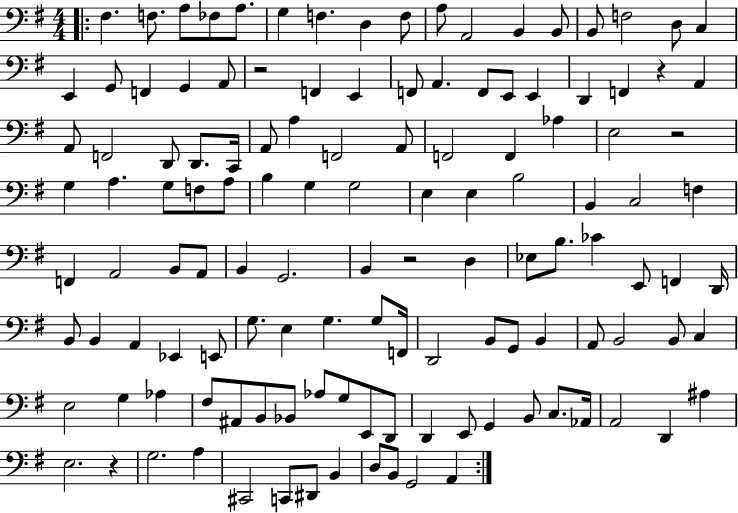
F#3/q. F3/e. A3/e Fb3/e A3/e. G3/q F3/q. D3/q F3/e A3/e A2/h B2/q B2/e B2/e F3/h D3/e C3/q E2/q G2/e F2/q G2/q A2/e R/h F2/q E2/q F2/e A2/q. F2/e E2/e E2/q D2/q F2/q R/q A2/q A2/e F2/h D2/e D2/e. C2/s A2/e A3/q F2/h A2/e F2/h F2/q Ab3/q E3/h R/h G3/q A3/q. G3/e F3/e A3/e B3/q G3/q G3/h E3/q E3/q B3/h B2/q C3/h F3/q F2/q A2/h B2/e A2/e B2/q G2/h. B2/q R/h D3/q Eb3/e B3/e. Cb4/q E2/e F2/q D2/s B2/e B2/q A2/q Eb2/q E2/e G3/e. E3/q G3/q. G3/e F2/s D2/h B2/e G2/e B2/q A2/e B2/h B2/e C3/q E3/h G3/q Ab3/q F#3/e A#2/e B2/e Bb2/e Ab3/e G3/e E2/e D2/e D2/q E2/e G2/q B2/e C3/e. Ab2/s A2/h D2/q A#3/q E3/h. R/q G3/h. A3/q C#2/h C2/e D#2/e B2/q D3/e B2/e G2/h A2/q